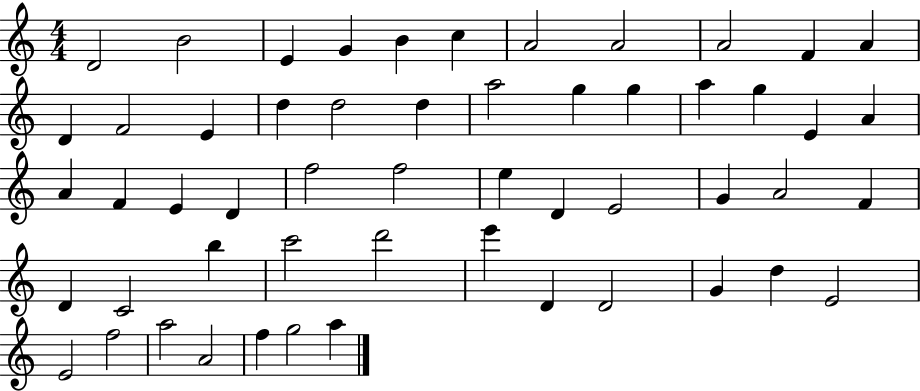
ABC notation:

X:1
T:
M:4/4
L:1/8
K:C
D4 B4 | E2 G2 B2 c2 | A4 A4 | A4 F2 A2 |
D2 F4 E2 | d2 d4 d2 | a4 g2 g2 | a2 g2 E2 A2 |
A2 F2 E2 D2 | f4 f4 | e2 D2 E4 | G2 A4 F2 |
D2 C4 b2 | c'4 d'4 | e'2 D2 D4 | G2 d2 E4 |
E4 f4 | a4 A4 | f2 g4 a2 |]